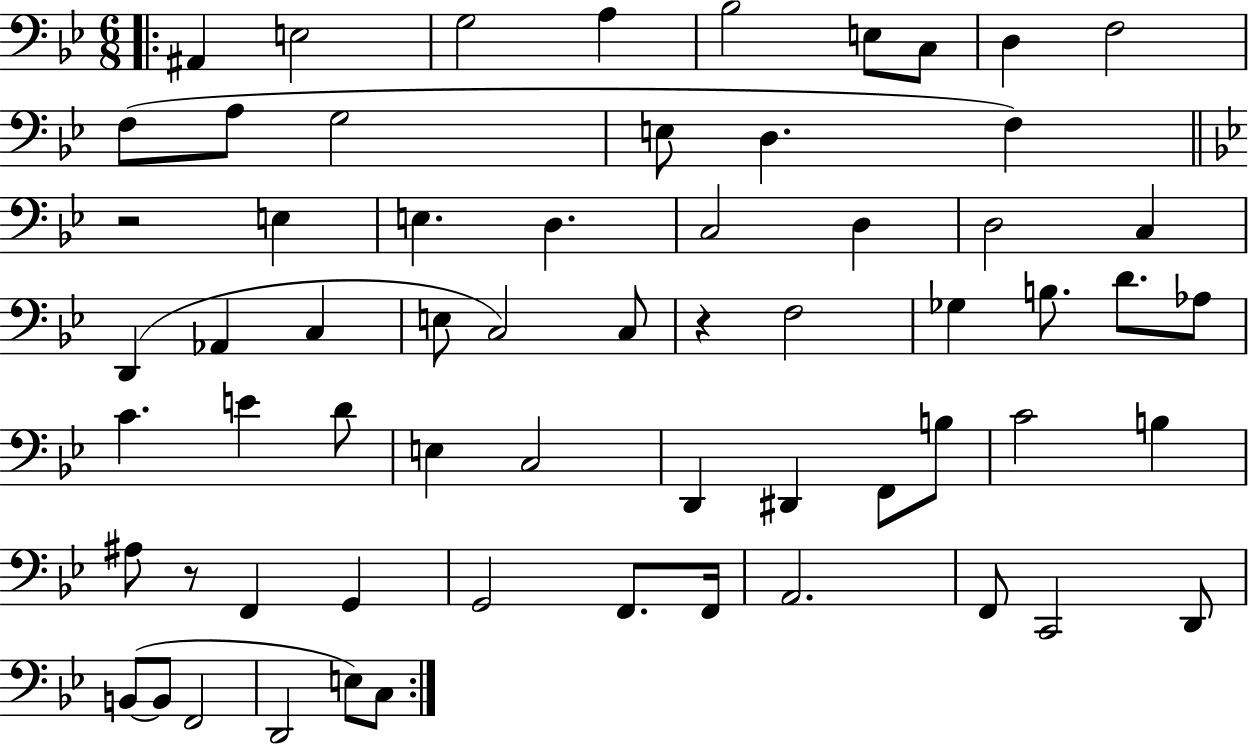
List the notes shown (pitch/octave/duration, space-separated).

A#2/q E3/h G3/h A3/q Bb3/h E3/e C3/e D3/q F3/h F3/e A3/e G3/h E3/e D3/q. F3/q R/h E3/q E3/q. D3/q. C3/h D3/q D3/h C3/q D2/q Ab2/q C3/q E3/e C3/h C3/e R/q F3/h Gb3/q B3/e. D4/e. Ab3/e C4/q. E4/q D4/e E3/q C3/h D2/q D#2/q F2/e B3/e C4/h B3/q A#3/e R/e F2/q G2/q G2/h F2/e. F2/s A2/h. F2/e C2/h D2/e B2/e B2/e F2/h D2/h E3/e C3/e